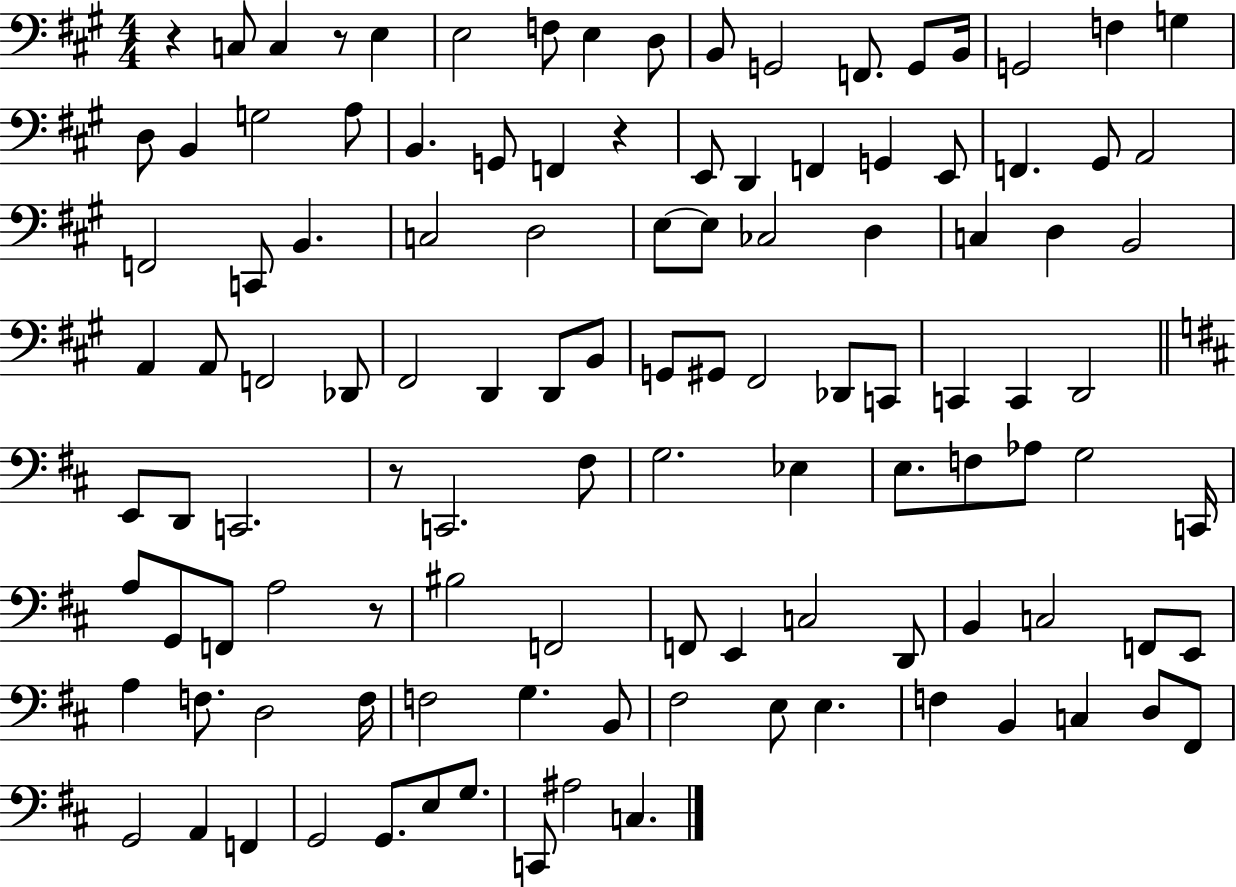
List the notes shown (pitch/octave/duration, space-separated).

R/q C3/e C3/q R/e E3/q E3/h F3/e E3/q D3/e B2/e G2/h F2/e. G2/e B2/s G2/h F3/q G3/q D3/e B2/q G3/h A3/e B2/q. G2/e F2/q R/q E2/e D2/q F2/q G2/q E2/e F2/q. G#2/e A2/h F2/h C2/e B2/q. C3/h D3/h E3/e E3/e Cb3/h D3/q C3/q D3/q B2/h A2/q A2/e F2/h Db2/e F#2/h D2/q D2/e B2/e G2/e G#2/e F#2/h Db2/e C2/e C2/q C2/q D2/h E2/e D2/e C2/h. R/e C2/h. F#3/e G3/h. Eb3/q E3/e. F3/e Ab3/e G3/h C2/s A3/e G2/e F2/e A3/h R/e B#3/h F2/h F2/e E2/q C3/h D2/e B2/q C3/h F2/e E2/e A3/q F3/e. D3/h F3/s F3/h G3/q. B2/e F#3/h E3/e E3/q. F3/q B2/q C3/q D3/e F#2/e G2/h A2/q F2/q G2/h G2/e. E3/e G3/e. C2/e A#3/h C3/q.